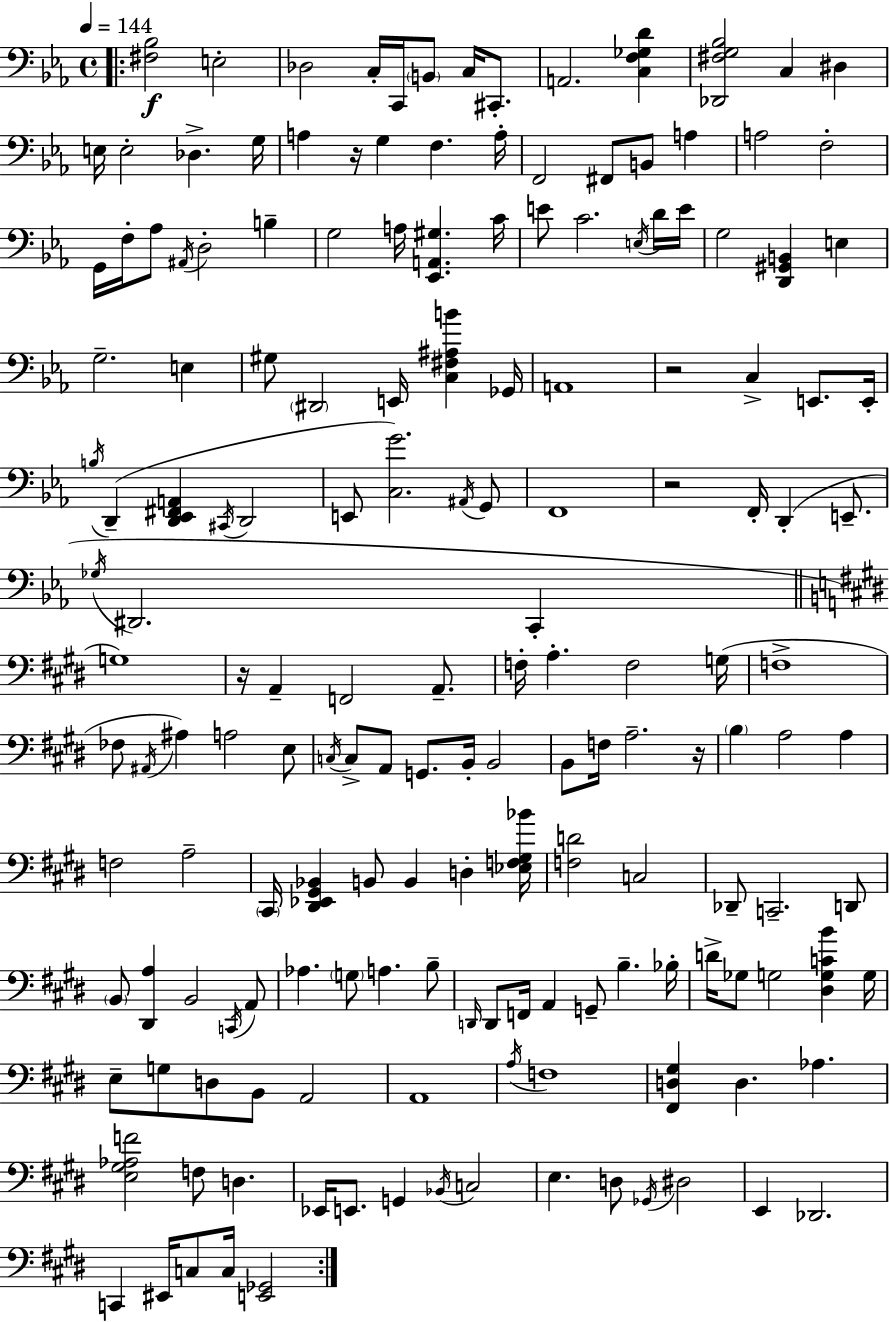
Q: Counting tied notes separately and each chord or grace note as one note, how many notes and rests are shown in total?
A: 167